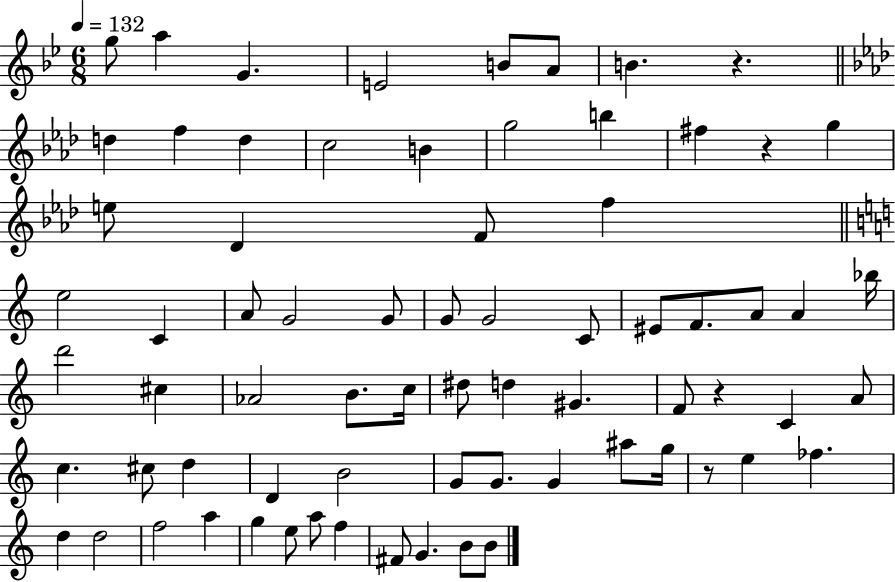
G5/e A5/q G4/q. E4/h B4/e A4/e B4/q. R/q. D5/q F5/q D5/q C5/h B4/q G5/h B5/q F#5/q R/q G5/q E5/e Db4/q F4/e F5/q E5/h C4/q A4/e G4/h G4/e G4/e G4/h C4/e E#4/e F4/e. A4/e A4/q Bb5/s D6/h C#5/q Ab4/h B4/e. C5/s D#5/e D5/q G#4/q. F4/e R/q C4/q A4/e C5/q. C#5/e D5/q D4/q B4/h G4/e G4/e. G4/q A#5/e G5/s R/e E5/q Fb5/q. D5/q D5/h F5/h A5/q G5/q E5/e A5/e F5/q F#4/e G4/q. B4/e B4/e